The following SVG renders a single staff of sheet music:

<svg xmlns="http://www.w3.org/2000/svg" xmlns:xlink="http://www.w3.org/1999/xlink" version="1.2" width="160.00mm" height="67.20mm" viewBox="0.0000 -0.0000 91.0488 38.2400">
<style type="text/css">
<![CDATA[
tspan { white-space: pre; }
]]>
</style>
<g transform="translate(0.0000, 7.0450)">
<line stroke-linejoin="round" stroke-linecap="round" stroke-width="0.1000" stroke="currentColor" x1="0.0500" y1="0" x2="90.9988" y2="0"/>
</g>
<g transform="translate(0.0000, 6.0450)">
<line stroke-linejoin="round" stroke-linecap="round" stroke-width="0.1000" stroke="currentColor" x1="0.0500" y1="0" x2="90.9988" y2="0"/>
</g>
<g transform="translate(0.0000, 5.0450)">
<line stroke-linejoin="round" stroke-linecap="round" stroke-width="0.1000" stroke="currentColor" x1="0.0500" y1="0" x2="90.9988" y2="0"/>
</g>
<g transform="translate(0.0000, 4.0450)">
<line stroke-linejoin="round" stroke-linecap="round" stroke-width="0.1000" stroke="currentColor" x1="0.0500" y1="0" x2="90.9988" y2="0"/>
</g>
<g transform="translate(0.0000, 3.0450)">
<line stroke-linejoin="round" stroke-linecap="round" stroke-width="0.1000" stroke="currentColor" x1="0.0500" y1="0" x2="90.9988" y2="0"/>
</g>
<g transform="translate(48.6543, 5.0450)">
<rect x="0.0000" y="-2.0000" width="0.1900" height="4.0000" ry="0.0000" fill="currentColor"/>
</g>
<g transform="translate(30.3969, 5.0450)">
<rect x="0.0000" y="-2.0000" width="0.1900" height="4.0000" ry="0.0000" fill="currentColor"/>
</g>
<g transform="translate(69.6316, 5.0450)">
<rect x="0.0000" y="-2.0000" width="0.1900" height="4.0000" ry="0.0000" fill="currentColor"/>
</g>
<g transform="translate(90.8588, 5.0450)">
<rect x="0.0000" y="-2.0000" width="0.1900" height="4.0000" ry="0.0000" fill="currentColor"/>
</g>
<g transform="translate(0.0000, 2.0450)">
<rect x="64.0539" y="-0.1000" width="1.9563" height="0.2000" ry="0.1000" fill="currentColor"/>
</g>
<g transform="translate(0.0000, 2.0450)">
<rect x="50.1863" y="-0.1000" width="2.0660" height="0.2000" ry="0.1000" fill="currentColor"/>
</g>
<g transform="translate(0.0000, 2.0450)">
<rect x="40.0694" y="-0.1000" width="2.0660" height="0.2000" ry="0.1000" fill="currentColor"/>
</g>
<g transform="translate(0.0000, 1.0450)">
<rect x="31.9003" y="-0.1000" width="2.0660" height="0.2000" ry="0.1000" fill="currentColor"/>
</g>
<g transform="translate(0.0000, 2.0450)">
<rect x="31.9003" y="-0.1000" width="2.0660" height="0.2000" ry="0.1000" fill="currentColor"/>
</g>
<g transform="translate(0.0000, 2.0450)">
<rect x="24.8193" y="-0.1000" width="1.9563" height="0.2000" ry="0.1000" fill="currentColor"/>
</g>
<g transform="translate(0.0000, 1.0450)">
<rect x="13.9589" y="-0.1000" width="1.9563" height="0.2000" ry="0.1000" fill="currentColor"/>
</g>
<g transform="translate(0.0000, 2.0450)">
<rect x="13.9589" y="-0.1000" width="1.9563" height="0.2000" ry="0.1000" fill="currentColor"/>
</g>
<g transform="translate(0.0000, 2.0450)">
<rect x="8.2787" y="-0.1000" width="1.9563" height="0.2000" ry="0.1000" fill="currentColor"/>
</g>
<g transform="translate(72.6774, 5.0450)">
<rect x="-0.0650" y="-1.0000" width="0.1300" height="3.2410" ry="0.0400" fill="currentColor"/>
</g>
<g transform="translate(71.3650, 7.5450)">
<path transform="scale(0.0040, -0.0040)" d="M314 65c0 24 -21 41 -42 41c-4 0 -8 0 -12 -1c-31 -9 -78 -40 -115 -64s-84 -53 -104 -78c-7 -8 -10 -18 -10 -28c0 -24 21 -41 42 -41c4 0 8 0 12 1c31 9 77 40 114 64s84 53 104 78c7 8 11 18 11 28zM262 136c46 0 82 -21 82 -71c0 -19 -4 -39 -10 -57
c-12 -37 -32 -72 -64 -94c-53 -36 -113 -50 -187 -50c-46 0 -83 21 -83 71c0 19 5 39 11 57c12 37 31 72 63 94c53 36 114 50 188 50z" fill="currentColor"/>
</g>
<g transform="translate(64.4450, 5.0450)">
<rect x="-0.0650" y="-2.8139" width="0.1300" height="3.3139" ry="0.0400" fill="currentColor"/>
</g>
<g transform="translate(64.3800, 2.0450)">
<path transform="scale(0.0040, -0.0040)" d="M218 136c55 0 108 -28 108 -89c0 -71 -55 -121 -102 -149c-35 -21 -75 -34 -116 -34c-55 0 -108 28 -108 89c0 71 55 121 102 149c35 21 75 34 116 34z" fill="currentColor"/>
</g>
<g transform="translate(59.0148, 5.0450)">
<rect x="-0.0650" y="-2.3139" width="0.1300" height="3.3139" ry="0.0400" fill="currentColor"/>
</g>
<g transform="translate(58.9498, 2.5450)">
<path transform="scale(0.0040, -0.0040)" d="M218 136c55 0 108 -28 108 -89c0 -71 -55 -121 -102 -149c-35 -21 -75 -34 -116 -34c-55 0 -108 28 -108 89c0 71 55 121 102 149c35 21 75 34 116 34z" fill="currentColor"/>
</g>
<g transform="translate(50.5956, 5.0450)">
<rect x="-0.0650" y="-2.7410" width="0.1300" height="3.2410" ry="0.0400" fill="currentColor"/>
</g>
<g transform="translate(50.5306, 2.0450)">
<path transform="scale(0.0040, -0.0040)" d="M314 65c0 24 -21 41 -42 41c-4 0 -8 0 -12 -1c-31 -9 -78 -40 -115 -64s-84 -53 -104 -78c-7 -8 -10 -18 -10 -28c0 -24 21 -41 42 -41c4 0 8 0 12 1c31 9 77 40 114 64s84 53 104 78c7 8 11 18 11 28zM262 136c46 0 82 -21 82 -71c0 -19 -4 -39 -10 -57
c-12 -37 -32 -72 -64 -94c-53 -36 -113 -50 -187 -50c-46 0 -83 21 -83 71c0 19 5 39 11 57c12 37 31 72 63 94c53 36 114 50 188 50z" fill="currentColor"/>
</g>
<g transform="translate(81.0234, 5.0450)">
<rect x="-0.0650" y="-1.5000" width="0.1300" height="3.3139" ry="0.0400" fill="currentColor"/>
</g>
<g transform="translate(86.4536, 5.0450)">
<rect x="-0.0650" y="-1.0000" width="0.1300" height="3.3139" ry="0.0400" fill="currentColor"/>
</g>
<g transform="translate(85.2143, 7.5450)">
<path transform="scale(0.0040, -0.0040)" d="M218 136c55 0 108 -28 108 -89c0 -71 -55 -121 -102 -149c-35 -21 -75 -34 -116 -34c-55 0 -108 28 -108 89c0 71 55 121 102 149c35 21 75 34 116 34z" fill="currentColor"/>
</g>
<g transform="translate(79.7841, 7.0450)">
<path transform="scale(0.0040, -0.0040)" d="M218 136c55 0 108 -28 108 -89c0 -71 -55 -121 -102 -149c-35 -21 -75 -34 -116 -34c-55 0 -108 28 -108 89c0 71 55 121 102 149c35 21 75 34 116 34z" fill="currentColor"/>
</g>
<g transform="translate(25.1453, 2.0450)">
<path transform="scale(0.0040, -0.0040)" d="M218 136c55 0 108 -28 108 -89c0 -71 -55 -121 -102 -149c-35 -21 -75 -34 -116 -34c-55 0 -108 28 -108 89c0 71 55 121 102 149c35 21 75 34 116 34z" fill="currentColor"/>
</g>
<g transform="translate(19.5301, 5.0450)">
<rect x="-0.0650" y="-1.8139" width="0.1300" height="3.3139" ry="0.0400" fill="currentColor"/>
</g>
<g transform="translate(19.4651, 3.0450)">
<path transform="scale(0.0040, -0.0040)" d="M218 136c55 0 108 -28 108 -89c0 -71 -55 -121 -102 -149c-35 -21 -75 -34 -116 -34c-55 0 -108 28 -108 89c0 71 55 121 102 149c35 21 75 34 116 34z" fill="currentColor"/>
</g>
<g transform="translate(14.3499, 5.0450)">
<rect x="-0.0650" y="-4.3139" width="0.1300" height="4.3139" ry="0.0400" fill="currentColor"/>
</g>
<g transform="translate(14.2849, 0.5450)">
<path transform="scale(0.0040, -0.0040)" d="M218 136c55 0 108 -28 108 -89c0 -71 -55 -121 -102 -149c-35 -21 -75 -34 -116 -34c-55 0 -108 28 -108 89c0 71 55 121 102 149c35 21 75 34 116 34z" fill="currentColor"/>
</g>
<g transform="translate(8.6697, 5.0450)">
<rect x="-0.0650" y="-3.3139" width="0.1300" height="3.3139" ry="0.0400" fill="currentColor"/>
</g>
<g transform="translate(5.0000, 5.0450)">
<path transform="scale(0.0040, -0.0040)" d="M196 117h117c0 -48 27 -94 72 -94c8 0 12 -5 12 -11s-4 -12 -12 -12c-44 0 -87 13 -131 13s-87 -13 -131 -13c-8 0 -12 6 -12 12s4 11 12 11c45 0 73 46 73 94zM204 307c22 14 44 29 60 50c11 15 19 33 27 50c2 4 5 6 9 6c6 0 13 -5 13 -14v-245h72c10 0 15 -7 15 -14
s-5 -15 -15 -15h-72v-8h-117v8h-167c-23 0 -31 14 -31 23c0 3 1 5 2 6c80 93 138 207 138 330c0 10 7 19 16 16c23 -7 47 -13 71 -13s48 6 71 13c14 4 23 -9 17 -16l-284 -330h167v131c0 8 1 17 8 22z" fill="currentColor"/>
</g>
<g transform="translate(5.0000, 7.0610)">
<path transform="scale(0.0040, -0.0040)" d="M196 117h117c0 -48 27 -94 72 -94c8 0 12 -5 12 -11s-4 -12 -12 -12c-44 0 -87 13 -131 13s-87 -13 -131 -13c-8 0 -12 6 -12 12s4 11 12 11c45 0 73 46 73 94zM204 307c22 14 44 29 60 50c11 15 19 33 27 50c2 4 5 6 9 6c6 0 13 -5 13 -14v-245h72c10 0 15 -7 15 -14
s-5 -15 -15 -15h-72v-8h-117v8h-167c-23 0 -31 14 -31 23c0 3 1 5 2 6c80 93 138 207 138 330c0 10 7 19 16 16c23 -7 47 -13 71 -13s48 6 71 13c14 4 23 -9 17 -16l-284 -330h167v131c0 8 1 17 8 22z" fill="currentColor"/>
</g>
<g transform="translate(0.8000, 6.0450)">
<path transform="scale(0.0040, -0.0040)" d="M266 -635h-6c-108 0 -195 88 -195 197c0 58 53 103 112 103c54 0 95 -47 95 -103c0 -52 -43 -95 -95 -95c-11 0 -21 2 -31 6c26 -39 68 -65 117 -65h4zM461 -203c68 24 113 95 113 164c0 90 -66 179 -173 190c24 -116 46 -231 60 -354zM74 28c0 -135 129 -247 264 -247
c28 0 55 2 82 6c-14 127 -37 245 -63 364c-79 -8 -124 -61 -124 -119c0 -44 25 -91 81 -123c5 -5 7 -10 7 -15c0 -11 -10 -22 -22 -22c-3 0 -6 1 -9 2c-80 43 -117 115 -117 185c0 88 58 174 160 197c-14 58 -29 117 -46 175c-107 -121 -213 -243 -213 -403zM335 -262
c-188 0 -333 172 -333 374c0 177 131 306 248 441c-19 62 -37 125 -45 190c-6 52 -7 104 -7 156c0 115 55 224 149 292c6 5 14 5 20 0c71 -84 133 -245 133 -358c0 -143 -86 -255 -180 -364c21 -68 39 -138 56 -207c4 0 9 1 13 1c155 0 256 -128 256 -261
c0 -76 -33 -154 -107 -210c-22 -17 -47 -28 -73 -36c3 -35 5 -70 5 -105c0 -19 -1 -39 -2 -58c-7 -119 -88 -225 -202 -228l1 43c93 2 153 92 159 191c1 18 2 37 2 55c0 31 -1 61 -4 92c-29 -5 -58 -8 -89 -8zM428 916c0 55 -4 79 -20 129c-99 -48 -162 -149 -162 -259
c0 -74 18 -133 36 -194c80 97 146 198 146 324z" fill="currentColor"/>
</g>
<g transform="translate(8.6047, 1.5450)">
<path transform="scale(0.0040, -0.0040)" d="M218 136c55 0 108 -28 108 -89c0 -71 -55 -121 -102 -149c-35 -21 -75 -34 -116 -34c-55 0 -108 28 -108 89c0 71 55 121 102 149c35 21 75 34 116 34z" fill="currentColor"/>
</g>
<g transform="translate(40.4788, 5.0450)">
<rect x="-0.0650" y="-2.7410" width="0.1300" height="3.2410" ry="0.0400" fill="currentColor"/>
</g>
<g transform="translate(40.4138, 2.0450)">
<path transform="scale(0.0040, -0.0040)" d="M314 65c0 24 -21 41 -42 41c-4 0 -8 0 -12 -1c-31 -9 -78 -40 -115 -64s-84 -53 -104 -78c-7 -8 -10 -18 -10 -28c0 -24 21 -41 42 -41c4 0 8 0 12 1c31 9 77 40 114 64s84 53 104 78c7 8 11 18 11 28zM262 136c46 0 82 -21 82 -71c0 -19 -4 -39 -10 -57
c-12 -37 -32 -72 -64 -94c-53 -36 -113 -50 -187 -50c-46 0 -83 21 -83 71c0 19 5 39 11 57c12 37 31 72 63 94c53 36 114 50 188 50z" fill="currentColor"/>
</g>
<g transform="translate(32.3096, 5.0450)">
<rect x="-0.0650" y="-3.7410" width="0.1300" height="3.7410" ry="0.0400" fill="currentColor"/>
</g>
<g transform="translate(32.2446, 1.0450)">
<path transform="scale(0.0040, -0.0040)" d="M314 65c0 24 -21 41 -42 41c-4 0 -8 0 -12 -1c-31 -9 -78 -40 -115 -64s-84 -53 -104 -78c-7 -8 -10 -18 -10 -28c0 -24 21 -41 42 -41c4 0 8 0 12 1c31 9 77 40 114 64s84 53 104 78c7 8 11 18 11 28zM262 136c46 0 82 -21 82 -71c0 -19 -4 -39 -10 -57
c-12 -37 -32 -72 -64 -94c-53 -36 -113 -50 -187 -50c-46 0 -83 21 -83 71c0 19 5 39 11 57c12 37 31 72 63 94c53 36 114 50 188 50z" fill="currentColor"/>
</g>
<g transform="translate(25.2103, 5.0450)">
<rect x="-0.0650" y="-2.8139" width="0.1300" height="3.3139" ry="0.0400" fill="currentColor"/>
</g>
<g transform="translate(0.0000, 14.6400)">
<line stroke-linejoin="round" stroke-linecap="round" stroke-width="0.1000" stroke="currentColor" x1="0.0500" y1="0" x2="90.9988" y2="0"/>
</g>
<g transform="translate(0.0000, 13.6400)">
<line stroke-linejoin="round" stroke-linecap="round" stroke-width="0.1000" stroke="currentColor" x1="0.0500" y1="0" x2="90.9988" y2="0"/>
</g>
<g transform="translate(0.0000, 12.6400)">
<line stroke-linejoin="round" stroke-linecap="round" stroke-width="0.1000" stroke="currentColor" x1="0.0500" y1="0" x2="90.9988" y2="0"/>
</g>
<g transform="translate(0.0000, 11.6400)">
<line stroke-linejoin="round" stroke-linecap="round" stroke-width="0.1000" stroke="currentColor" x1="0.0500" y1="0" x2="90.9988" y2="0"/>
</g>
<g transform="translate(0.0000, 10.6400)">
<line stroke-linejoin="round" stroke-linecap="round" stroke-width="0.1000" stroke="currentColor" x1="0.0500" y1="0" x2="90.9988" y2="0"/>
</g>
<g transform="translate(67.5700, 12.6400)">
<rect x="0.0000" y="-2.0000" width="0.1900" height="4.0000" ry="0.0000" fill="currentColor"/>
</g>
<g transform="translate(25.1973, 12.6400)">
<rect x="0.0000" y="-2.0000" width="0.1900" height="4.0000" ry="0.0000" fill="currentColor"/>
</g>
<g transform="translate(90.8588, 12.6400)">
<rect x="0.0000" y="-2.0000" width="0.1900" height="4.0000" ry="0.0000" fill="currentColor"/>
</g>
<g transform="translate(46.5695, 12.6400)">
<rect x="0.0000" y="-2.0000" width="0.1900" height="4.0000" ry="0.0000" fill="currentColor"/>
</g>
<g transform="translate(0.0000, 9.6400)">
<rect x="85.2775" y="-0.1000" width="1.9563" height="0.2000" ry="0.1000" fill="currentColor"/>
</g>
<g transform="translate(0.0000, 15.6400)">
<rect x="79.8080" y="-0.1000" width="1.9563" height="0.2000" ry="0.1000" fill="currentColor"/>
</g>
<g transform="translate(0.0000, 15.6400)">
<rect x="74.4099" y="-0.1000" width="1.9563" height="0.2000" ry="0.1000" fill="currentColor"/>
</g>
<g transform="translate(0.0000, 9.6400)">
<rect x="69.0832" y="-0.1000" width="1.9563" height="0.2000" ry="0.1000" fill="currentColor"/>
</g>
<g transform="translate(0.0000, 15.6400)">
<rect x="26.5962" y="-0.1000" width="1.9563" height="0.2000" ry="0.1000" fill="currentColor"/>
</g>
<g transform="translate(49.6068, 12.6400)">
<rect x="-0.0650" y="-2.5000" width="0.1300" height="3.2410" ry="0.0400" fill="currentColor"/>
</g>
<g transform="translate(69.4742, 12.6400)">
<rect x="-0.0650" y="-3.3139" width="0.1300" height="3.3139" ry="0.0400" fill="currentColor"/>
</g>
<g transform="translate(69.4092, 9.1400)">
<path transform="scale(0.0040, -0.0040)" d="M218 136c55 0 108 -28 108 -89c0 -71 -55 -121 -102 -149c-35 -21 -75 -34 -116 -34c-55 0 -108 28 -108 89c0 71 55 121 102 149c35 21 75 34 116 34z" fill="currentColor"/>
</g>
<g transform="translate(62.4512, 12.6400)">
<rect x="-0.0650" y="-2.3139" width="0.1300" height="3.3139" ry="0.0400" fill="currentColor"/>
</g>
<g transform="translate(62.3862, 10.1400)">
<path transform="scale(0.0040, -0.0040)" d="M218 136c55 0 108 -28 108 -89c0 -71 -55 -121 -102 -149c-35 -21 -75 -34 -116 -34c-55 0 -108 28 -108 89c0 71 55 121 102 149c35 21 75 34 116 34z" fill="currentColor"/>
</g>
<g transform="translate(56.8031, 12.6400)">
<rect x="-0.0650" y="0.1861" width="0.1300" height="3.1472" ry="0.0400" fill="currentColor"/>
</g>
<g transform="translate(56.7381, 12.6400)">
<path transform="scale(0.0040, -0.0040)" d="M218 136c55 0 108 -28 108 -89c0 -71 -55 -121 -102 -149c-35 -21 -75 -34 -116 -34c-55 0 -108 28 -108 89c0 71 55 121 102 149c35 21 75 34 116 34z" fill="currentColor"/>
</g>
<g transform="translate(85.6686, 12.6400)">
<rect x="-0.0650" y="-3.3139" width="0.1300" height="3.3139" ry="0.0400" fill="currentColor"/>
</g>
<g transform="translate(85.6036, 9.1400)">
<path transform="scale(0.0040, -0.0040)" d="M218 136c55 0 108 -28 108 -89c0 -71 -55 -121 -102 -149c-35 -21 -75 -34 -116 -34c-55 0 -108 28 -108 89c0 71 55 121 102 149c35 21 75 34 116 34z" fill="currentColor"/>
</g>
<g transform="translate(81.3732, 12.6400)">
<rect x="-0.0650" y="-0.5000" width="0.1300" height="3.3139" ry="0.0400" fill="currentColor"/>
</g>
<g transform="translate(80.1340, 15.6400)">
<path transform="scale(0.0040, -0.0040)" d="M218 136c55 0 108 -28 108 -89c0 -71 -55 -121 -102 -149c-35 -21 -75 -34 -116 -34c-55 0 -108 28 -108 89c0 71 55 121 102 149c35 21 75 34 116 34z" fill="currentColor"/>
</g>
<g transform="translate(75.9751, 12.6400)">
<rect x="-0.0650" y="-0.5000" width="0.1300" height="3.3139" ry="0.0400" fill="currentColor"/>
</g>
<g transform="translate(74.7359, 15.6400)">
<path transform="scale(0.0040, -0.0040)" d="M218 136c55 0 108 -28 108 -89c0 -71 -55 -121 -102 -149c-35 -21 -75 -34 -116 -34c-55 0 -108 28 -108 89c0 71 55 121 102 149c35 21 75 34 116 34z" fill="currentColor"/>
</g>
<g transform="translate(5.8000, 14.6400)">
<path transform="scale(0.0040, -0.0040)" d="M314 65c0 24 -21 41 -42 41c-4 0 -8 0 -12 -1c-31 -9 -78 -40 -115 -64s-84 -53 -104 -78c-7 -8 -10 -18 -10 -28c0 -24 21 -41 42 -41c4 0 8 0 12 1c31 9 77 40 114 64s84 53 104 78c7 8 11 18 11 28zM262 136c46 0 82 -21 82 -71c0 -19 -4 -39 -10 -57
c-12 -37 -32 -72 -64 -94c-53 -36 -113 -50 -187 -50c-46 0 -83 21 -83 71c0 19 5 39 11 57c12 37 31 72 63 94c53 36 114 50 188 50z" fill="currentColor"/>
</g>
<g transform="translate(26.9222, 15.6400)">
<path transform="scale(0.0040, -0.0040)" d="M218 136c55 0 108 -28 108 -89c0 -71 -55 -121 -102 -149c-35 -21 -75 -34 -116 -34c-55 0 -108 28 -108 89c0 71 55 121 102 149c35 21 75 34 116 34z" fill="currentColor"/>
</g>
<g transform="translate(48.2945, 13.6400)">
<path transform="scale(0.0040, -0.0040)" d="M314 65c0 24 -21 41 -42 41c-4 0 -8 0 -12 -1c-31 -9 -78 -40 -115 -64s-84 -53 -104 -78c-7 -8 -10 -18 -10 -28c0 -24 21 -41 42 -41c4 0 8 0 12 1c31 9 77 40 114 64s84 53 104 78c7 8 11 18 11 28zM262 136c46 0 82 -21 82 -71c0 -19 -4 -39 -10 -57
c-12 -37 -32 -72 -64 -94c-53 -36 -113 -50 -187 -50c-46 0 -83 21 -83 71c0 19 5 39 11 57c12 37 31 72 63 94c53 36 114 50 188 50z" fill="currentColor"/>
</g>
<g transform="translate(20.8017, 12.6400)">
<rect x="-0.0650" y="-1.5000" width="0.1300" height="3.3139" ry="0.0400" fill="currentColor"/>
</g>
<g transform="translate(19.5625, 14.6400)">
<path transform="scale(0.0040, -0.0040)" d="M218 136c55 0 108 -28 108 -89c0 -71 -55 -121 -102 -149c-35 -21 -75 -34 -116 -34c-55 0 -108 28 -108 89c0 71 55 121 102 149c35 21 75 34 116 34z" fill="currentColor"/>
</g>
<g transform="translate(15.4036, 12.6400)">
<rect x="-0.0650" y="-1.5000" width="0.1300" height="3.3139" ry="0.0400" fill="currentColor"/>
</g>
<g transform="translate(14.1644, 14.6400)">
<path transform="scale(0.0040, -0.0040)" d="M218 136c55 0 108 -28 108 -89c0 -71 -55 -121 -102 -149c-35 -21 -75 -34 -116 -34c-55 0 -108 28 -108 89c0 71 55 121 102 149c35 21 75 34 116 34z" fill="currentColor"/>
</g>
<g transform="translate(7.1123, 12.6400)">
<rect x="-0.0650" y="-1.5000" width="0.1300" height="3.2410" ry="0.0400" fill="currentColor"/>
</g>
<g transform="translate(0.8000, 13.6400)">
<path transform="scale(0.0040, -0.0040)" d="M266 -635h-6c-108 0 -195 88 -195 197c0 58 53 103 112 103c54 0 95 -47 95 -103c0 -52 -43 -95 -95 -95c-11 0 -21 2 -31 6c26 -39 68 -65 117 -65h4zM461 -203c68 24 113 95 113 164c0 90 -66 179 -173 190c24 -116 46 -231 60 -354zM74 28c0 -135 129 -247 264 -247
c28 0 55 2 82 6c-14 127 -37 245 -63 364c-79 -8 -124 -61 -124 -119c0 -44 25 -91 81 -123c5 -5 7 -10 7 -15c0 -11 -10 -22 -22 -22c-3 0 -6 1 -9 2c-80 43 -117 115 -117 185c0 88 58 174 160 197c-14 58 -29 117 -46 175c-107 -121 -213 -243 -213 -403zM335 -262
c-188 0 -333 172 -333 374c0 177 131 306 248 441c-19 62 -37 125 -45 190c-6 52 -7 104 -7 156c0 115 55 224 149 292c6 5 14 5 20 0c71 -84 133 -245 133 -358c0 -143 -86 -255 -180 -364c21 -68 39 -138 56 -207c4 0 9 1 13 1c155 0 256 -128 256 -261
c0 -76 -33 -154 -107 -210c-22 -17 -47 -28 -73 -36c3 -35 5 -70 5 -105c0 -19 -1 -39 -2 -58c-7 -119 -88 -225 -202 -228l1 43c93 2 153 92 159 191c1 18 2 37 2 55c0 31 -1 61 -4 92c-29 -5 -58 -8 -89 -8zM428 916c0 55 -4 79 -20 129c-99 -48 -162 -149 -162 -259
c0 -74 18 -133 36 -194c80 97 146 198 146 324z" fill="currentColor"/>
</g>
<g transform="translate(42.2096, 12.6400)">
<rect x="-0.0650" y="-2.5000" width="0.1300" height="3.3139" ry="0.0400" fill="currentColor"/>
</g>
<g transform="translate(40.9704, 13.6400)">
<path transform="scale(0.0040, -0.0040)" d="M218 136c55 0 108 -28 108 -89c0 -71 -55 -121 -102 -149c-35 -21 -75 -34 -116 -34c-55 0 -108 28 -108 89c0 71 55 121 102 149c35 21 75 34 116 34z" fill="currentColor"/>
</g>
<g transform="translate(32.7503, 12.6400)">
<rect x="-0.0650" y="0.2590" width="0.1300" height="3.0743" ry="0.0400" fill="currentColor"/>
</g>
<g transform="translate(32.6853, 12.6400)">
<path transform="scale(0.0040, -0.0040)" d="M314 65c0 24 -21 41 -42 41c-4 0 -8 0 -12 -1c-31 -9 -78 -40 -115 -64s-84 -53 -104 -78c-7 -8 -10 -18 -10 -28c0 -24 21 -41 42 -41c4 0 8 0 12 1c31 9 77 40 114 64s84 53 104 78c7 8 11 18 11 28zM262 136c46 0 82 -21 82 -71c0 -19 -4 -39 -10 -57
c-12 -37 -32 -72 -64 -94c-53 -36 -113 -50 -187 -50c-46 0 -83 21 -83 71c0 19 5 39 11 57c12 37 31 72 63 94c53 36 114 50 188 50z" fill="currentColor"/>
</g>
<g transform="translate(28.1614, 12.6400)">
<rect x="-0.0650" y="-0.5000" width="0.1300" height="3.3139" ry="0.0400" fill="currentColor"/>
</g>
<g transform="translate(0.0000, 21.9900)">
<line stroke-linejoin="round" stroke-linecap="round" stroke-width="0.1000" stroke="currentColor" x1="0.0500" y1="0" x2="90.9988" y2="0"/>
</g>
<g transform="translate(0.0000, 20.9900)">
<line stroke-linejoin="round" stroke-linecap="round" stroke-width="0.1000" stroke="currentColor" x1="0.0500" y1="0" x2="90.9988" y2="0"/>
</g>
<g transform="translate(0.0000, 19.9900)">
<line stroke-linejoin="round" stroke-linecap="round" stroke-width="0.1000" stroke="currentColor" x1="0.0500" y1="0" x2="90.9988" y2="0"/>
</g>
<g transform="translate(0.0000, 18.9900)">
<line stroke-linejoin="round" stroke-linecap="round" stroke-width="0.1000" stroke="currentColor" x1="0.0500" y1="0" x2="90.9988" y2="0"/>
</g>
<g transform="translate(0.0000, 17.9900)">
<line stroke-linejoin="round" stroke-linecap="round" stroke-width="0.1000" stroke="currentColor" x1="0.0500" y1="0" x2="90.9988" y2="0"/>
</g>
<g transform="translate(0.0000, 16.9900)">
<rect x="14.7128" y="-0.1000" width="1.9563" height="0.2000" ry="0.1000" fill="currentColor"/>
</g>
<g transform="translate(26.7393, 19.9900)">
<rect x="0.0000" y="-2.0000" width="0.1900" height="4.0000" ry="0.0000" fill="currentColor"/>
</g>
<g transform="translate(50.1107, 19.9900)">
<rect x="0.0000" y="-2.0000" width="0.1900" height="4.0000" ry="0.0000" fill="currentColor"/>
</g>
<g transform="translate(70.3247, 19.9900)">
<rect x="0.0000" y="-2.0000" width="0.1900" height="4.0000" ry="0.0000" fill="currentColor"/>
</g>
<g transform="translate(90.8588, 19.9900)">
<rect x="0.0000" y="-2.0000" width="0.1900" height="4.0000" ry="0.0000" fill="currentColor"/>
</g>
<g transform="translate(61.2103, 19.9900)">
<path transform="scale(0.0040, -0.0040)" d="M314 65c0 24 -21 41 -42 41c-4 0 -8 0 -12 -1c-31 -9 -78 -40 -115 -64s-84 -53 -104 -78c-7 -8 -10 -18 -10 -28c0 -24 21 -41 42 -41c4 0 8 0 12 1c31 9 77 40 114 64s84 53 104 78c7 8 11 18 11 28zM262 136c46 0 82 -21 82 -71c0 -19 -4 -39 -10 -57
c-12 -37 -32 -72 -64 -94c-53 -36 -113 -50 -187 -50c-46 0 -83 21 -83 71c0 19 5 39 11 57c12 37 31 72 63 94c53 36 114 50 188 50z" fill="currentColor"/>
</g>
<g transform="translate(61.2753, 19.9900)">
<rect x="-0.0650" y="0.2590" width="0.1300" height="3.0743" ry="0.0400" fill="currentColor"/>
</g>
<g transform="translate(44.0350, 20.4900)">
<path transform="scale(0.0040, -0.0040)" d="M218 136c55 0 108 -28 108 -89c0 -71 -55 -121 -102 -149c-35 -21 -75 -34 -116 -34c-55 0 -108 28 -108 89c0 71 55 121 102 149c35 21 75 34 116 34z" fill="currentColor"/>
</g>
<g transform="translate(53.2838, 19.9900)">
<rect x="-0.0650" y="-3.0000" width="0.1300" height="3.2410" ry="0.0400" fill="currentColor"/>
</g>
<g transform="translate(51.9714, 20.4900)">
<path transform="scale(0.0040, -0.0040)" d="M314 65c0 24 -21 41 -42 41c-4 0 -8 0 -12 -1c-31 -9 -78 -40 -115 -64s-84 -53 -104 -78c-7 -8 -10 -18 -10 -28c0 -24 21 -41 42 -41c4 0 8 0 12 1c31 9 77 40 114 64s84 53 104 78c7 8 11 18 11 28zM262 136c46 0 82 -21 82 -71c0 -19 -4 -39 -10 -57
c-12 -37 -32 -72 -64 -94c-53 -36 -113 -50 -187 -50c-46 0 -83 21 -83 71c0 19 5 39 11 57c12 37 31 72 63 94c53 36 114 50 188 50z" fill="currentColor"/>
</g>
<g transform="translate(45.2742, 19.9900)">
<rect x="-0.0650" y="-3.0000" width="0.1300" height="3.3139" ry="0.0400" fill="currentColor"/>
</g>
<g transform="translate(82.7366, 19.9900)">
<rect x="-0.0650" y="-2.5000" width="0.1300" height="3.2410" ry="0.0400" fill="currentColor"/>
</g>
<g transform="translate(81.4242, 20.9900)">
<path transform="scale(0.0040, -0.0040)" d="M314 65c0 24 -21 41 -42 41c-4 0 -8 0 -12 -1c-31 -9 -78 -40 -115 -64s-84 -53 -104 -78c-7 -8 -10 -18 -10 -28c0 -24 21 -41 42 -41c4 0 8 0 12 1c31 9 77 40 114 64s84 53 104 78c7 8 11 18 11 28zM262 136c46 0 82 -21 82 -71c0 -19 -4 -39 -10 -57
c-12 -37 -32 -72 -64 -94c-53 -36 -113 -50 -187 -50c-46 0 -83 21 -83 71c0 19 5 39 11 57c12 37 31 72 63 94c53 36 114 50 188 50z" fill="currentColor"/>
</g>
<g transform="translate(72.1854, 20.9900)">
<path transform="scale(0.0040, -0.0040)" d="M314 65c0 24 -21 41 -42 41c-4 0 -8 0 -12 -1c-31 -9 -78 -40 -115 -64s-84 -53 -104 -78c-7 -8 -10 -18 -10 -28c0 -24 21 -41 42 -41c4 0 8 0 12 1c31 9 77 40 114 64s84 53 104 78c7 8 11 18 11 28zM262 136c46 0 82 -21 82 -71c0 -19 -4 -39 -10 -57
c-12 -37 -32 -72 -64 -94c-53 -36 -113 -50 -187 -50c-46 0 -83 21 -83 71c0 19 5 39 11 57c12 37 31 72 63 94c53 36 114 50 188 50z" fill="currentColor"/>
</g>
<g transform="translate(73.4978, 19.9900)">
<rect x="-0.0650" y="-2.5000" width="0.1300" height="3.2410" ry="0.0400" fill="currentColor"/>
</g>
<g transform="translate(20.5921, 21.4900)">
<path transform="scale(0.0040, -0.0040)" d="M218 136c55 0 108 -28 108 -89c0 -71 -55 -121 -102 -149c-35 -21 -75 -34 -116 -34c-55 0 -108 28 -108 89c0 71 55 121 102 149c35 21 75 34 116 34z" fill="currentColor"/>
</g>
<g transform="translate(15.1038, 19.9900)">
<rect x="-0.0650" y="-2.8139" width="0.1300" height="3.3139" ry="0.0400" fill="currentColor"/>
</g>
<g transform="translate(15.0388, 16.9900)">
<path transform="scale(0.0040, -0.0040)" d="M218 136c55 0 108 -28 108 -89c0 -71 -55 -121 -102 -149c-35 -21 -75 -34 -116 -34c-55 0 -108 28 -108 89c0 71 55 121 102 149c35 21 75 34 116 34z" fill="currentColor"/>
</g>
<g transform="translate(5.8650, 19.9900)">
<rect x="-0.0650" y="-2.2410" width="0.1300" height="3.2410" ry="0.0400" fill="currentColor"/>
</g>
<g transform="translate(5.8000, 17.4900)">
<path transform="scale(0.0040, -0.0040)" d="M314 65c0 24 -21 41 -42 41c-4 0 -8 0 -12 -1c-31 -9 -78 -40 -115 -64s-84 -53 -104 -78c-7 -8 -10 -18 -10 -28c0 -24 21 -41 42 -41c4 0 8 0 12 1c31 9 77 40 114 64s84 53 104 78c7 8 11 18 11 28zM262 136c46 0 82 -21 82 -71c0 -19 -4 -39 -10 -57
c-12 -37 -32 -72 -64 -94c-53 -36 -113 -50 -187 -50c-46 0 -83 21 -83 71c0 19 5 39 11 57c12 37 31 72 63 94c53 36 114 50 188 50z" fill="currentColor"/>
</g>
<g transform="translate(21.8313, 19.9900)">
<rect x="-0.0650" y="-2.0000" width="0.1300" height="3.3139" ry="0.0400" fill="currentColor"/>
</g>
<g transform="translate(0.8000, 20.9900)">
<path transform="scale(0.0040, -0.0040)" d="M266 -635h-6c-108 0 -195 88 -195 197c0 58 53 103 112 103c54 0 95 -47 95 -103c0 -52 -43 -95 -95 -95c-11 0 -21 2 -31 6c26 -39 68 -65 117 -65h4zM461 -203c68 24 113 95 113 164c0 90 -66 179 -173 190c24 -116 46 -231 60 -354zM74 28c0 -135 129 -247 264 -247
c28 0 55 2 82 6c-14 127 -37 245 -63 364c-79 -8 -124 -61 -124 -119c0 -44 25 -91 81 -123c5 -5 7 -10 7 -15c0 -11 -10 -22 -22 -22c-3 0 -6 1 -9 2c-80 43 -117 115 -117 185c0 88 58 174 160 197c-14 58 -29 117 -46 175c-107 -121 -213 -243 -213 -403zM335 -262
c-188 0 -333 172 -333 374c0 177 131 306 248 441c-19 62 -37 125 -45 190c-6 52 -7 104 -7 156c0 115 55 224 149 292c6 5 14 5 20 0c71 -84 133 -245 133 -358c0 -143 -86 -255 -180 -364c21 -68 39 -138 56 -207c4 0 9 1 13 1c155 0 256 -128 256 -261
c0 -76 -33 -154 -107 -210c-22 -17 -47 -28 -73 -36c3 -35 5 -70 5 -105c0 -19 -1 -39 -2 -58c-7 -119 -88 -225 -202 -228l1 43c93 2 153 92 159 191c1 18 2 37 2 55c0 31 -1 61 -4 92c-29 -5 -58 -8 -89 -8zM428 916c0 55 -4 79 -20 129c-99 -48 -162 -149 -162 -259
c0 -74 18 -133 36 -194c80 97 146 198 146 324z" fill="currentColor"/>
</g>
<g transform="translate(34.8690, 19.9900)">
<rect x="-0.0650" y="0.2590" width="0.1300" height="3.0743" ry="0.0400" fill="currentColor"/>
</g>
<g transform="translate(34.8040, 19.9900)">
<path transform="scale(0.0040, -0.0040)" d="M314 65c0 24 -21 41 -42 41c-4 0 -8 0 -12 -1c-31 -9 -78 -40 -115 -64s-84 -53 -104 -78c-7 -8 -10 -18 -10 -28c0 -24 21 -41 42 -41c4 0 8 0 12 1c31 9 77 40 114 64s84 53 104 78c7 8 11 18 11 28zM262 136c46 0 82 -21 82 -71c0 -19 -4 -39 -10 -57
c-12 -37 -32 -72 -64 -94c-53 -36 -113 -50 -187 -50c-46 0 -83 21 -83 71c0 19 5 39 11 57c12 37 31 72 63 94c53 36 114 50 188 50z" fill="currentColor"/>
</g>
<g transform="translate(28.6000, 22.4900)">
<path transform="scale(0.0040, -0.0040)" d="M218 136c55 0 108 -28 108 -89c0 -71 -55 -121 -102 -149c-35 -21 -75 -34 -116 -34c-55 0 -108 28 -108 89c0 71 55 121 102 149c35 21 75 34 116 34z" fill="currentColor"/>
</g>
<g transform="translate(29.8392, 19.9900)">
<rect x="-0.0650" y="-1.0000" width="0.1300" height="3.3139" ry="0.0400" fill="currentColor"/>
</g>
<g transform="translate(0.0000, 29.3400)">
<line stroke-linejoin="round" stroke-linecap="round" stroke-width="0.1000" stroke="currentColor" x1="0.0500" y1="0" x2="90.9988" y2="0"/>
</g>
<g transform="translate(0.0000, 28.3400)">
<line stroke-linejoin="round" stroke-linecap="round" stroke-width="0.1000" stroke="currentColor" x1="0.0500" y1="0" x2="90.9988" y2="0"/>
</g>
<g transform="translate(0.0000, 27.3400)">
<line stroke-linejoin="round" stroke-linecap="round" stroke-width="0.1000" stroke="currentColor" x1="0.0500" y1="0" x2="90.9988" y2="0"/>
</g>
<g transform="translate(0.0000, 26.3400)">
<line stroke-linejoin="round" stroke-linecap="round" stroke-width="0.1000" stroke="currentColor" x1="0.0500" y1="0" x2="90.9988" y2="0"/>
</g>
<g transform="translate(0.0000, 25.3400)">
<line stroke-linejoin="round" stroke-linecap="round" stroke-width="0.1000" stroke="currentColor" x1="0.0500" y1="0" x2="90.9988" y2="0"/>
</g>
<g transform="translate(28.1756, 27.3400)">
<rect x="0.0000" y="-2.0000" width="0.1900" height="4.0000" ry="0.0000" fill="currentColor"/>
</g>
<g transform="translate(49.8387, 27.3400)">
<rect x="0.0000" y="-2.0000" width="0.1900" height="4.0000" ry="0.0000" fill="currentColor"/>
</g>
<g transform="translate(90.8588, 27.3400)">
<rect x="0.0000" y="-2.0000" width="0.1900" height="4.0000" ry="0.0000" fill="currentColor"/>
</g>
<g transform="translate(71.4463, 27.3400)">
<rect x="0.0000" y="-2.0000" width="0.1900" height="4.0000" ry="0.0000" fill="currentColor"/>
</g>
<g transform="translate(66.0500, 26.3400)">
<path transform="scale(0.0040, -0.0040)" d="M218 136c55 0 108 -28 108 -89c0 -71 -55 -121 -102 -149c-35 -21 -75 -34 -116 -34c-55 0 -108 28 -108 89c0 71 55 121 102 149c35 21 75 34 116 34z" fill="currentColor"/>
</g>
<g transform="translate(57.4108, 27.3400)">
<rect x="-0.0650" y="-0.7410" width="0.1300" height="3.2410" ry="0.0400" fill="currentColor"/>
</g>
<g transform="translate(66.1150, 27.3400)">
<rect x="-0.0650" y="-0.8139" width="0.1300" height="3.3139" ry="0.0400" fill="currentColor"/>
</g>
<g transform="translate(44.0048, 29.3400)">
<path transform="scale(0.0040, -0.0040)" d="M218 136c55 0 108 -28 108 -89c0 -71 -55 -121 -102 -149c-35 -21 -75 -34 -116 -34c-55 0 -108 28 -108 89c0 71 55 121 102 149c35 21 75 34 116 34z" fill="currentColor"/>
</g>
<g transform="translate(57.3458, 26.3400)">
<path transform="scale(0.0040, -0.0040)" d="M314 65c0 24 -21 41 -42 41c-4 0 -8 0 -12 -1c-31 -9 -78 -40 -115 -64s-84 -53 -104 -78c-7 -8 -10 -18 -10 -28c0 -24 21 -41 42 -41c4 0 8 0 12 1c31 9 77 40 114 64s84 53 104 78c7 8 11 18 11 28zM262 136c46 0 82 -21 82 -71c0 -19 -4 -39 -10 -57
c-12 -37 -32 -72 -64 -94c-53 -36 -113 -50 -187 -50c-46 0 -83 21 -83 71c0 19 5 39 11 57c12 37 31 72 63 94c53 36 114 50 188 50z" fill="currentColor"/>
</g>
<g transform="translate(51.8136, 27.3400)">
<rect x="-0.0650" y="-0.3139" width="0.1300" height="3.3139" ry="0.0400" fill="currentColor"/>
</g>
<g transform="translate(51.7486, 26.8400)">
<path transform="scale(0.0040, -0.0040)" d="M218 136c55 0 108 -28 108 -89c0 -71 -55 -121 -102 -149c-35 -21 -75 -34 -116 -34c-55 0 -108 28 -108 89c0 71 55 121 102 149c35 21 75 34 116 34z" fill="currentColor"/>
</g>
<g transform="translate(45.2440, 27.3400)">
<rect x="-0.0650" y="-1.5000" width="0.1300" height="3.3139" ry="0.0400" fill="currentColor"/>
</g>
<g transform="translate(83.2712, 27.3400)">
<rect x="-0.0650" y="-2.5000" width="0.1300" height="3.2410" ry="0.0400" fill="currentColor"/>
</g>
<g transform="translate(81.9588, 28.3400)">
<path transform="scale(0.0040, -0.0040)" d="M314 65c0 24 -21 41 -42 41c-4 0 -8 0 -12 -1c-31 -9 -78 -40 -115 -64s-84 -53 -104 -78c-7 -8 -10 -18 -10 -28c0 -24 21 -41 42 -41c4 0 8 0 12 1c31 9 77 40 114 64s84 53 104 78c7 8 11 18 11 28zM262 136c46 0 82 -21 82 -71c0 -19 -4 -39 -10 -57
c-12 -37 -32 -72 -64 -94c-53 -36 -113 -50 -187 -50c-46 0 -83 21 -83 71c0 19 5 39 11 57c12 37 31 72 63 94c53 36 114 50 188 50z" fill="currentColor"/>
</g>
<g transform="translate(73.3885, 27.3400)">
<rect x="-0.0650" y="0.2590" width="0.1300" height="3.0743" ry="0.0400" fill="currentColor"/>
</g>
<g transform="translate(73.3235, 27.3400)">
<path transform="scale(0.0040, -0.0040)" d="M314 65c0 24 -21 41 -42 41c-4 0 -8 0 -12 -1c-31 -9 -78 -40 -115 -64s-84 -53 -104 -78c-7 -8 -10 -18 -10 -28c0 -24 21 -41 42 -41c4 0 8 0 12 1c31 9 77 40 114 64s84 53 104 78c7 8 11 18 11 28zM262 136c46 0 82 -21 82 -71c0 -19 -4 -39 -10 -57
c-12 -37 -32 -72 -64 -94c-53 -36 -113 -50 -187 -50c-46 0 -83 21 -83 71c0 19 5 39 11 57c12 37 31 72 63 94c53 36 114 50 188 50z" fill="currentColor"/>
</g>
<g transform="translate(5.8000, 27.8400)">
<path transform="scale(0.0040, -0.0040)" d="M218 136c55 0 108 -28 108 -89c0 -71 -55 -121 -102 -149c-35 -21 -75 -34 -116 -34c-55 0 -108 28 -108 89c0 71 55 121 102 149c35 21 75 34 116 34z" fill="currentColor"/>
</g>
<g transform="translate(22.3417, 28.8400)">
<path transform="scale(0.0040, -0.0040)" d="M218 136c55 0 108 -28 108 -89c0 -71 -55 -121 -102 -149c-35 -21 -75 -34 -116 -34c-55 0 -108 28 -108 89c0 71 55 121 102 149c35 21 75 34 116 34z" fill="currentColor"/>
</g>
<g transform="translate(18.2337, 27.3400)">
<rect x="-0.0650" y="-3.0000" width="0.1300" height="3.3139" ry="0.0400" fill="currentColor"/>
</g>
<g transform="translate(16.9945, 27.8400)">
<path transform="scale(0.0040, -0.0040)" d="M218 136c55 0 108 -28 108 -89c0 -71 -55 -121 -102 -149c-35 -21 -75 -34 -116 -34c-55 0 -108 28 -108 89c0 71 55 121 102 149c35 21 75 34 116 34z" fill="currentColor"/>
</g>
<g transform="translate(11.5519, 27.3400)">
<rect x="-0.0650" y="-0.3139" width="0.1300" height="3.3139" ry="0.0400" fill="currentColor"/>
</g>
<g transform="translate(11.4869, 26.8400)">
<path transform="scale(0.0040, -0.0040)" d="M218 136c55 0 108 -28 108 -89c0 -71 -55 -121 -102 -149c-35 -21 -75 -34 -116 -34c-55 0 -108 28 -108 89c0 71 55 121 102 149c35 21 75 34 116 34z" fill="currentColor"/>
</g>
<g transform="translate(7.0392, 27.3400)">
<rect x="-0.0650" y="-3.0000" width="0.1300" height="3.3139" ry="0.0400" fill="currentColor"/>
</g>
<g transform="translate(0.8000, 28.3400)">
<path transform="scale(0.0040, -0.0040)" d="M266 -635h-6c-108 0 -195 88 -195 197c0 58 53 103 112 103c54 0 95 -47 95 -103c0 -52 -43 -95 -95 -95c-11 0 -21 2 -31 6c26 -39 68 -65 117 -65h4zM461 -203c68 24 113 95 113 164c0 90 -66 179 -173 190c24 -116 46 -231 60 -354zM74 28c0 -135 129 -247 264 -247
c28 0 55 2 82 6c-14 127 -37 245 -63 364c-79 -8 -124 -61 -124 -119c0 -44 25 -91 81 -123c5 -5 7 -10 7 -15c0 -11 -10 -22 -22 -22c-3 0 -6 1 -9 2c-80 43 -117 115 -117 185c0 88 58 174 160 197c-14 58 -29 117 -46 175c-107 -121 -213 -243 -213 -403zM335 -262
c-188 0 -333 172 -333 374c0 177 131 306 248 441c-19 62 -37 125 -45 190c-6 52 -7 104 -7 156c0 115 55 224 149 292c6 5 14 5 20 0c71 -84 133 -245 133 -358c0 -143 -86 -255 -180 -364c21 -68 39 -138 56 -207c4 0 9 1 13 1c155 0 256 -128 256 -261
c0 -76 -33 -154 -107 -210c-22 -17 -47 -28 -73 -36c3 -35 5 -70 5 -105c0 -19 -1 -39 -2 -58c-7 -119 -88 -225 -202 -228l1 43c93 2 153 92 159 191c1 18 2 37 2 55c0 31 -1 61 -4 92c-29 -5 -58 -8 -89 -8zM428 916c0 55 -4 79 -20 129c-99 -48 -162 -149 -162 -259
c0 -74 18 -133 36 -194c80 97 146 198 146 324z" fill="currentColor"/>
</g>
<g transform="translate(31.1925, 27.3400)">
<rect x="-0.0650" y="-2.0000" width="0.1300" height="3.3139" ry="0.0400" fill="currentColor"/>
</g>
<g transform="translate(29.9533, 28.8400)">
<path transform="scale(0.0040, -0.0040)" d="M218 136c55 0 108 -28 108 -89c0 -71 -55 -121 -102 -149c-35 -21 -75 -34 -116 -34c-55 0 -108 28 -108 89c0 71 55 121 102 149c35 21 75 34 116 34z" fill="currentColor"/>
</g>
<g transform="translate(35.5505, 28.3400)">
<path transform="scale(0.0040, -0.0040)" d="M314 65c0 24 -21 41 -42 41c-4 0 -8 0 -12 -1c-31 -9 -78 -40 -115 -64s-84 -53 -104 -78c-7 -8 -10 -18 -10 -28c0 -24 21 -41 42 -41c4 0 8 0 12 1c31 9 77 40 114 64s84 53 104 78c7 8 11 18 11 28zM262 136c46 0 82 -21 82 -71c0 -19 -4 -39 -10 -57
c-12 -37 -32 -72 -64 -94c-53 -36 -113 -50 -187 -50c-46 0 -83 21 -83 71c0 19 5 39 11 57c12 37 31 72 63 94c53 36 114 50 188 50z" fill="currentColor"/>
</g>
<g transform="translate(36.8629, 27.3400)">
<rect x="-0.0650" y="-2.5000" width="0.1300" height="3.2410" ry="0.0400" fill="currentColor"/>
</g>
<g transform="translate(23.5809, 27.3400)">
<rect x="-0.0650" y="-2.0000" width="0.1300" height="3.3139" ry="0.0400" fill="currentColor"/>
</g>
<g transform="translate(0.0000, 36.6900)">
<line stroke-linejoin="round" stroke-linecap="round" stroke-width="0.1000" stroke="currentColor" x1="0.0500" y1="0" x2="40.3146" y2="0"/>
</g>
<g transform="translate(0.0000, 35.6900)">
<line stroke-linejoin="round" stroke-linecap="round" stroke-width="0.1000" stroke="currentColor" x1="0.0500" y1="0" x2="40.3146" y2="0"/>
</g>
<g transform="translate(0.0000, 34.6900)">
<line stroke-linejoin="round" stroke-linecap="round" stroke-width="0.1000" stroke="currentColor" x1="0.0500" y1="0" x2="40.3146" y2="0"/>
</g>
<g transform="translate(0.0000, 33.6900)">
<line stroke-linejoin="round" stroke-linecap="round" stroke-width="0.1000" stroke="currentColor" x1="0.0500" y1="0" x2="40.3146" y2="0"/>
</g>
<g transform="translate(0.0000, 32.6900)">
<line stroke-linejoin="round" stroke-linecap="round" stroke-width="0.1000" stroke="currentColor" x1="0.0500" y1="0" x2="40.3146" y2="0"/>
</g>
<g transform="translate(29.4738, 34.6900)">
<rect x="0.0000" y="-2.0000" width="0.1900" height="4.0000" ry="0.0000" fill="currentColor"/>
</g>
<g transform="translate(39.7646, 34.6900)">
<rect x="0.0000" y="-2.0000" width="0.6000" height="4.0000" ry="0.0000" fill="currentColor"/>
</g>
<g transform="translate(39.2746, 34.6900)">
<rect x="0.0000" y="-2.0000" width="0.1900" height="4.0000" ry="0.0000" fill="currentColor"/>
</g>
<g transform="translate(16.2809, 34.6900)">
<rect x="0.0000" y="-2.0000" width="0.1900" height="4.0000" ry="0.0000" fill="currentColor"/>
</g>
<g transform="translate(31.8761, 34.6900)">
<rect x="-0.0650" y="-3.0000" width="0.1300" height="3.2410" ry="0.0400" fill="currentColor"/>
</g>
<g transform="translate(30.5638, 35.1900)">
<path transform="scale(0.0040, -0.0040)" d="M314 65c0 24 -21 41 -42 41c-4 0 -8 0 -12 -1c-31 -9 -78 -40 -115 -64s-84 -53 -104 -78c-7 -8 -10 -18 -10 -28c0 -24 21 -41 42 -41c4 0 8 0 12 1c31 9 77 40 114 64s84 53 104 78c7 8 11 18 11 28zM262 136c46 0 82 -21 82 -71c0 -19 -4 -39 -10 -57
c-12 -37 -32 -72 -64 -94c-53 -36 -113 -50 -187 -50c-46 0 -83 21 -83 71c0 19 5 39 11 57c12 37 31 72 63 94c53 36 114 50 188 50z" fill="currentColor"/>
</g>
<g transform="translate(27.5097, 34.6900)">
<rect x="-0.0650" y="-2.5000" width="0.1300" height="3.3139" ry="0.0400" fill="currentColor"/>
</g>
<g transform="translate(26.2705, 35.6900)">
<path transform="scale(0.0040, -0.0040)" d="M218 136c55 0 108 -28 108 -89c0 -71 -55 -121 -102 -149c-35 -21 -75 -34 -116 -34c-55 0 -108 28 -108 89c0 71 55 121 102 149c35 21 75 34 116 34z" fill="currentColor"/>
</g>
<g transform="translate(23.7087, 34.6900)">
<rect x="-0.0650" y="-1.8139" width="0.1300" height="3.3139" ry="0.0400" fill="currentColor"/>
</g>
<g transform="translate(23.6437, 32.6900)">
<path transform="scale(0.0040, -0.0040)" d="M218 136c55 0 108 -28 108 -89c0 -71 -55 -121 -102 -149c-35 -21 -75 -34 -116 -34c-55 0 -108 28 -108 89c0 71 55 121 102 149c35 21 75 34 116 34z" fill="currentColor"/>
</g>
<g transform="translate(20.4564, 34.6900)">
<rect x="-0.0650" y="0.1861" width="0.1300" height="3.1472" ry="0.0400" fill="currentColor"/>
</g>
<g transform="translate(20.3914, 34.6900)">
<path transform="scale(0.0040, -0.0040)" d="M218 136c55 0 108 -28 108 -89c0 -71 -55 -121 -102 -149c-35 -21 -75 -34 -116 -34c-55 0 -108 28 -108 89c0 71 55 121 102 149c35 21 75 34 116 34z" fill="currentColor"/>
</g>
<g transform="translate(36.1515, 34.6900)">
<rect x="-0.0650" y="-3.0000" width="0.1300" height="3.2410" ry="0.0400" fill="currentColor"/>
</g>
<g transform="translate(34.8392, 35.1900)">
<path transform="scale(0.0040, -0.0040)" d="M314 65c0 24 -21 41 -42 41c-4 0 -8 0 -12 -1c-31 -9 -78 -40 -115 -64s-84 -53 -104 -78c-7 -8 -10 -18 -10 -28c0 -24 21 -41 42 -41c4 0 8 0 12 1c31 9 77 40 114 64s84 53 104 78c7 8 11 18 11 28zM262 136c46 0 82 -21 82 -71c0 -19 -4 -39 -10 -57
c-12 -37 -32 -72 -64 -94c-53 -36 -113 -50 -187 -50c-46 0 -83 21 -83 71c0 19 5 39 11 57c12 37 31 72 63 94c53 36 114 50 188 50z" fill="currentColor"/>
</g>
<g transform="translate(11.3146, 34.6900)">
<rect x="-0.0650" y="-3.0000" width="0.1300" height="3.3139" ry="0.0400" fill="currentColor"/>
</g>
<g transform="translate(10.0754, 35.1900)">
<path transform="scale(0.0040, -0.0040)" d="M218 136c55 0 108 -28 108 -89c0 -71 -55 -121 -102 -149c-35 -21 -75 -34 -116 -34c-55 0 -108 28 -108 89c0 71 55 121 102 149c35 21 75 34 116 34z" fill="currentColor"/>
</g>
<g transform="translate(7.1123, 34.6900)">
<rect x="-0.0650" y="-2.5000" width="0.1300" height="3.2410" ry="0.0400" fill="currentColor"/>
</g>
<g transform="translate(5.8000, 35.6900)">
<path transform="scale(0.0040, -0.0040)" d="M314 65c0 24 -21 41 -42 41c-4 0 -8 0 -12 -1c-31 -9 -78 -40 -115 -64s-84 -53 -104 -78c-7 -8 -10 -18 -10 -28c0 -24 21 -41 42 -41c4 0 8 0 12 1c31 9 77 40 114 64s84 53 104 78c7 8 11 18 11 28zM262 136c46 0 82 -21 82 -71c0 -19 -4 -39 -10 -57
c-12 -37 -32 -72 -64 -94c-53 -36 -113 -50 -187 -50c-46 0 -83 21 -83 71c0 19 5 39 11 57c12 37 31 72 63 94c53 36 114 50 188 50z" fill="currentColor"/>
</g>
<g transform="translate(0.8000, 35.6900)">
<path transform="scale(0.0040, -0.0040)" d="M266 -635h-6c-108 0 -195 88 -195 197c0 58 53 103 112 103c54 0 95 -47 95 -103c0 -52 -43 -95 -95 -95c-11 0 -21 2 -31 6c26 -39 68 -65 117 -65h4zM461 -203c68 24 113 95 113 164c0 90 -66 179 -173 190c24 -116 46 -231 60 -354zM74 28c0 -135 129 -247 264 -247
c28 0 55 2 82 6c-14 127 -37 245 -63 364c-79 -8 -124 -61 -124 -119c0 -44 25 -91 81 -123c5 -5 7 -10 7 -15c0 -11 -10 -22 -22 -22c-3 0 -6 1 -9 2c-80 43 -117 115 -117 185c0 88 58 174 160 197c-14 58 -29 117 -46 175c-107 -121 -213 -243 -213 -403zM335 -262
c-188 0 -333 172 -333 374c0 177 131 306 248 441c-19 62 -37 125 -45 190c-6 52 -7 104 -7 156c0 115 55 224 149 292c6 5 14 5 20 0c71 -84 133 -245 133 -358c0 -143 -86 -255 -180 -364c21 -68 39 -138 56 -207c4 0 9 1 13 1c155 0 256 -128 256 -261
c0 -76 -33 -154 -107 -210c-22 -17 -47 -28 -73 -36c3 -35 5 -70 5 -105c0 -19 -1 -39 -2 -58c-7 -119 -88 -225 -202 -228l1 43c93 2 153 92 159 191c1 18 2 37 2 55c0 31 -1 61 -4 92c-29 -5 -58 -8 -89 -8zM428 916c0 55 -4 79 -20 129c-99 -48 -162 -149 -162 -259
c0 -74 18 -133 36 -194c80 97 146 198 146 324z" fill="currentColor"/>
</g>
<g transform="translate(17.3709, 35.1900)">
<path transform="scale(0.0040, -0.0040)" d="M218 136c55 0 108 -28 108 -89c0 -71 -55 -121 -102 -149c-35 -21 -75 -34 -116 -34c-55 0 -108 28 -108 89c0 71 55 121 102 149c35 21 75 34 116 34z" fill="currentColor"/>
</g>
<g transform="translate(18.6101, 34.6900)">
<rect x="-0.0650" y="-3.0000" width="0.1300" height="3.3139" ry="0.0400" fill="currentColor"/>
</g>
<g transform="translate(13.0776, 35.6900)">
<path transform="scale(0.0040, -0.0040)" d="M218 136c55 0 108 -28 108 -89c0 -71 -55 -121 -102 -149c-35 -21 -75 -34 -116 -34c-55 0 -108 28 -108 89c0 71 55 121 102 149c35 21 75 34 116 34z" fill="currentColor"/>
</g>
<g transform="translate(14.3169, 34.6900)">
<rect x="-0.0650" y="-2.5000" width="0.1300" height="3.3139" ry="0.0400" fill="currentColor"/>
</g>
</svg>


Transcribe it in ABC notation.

X:1
T:
M:4/4
L:1/8
K:C
b2 d'2 f2 a2 | c'4 a4 | a4 g2 a2 | D4 E2 D2 |
E4 E2 E2 | C2 B4 G2 | G4 B2 g2 | b2 C2 C2 b2 |
g4 a2 F2 | D2 B4 A2 | A4 B4 | G4 G4 |
A2 c2 A2 F2 | F2 G4 E2 | c2 d4 d2 | B4 G4 |
G4 A2 G2 | A2 B2 f2 G2 | A4 A4 |]